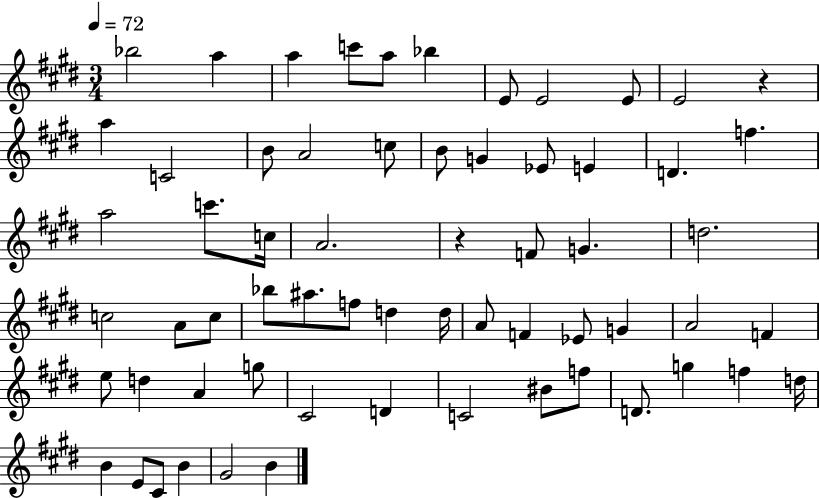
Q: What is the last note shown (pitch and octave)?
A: B4